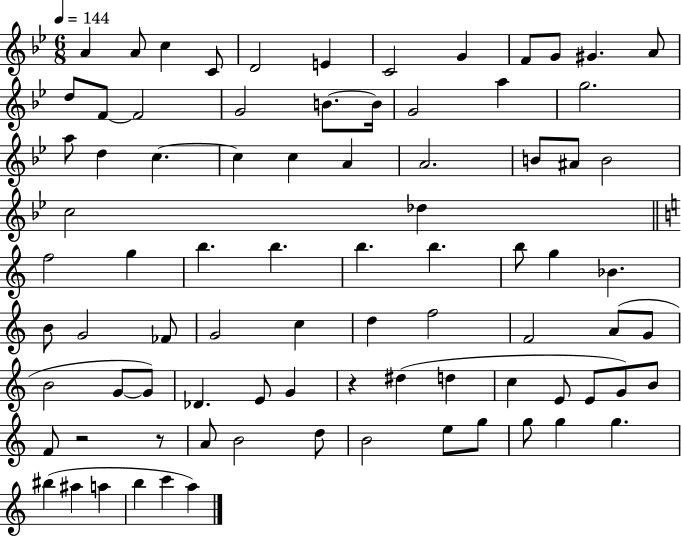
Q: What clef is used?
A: treble